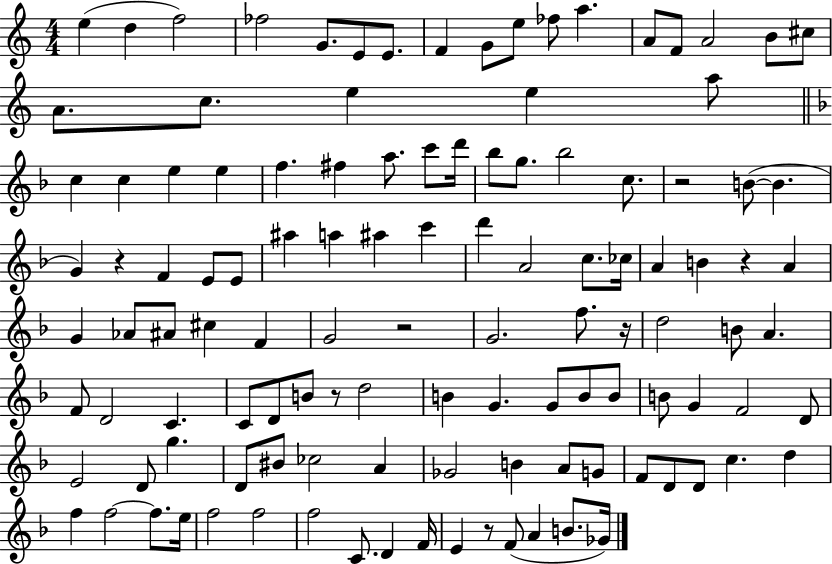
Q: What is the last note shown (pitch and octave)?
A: Gb4